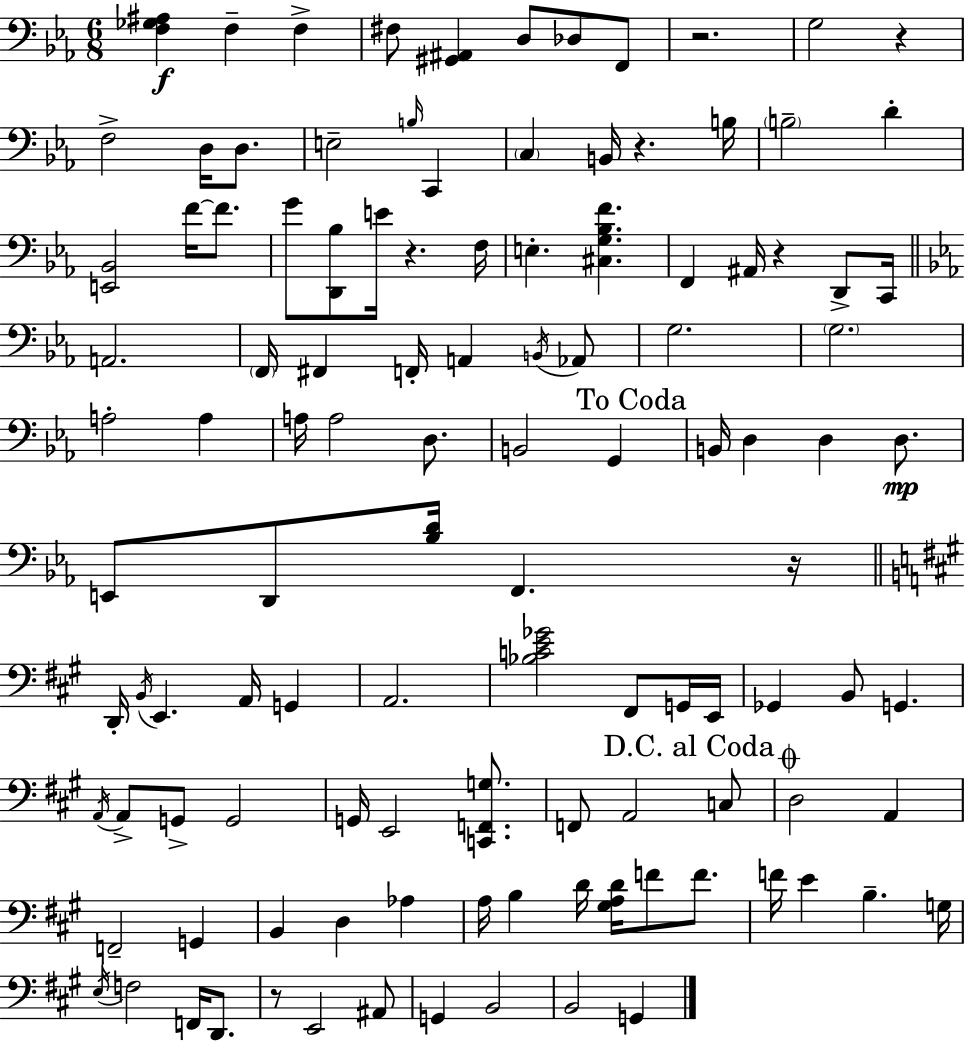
X:1
T:
M:6/8
L:1/8
K:Eb clef=bass
!f![F,_G,^A,]2 !tenuto!F,2 !accent!F,2 | ^F, [^G,,^A,,]2 D, _D, =F,, | z6 | G,4 z2 |
!accent!F,4 D,/2 D,3/2 | !tenuto!=E,4 {=B,/2} C,,2 | C,2 =B,,/2 z3 =B,/2 | !tenuto!=B,4 .D2 |
[=E,,B,,]4 F/2- F3/2 | G [D,,B,] =E/2 z3 F,/2 | .=E,3 [^C,G,B,F]3 | F,,2 ^A,,/2 z2 !accent!D,, C,,/2 ||
K:Eb clef=bass
=A,,6 | F,,/2 ^F,,2 .=F,,/2 =A,,2 {/=B,,/2} _A,, | G,6 | G,6 |
.=A,4 =A,2 | =A,/2 =A,4 D,3/2 | =B,,4 G,,2 "^To Coda"| =B,,/2 D,2 D,2 !mp!D,3/2 |
=E,, D,, [B,D]/2 F,,3 z/2 ||
K:A clef=bass
.D,,/2 {/B,,/2} E,,3 A,,/2 =G,,2 | A,,6 | [_B,=CE_G]4 F,, =G,,/2 E,,/2 | _G,,2 B,, =G,,3 |
{/A,,/2} !accent!A,, !accent!=G,, =G,,4 | =G,,/2 E,,4 [=C,,=F,,=G,]3/2 | =F,, A,,4 =C, "^D.C. al Coda"| !coda!D,4 A,,2 |
!tenuto!=F,,4 =G,,2 | B,,2 D,2 _A,2 | A,/2 B,2 D/2 [G,A,D]/2 =F =F3/2 | =F/2 E2 !tenuto!B,3 =G,/2 |
{/E,/2} =F,4 =F,,/2 D,,3/2 | z E,,4 ^A,, | =G,,2 B,,4 | B,,4 =G,,2 |]